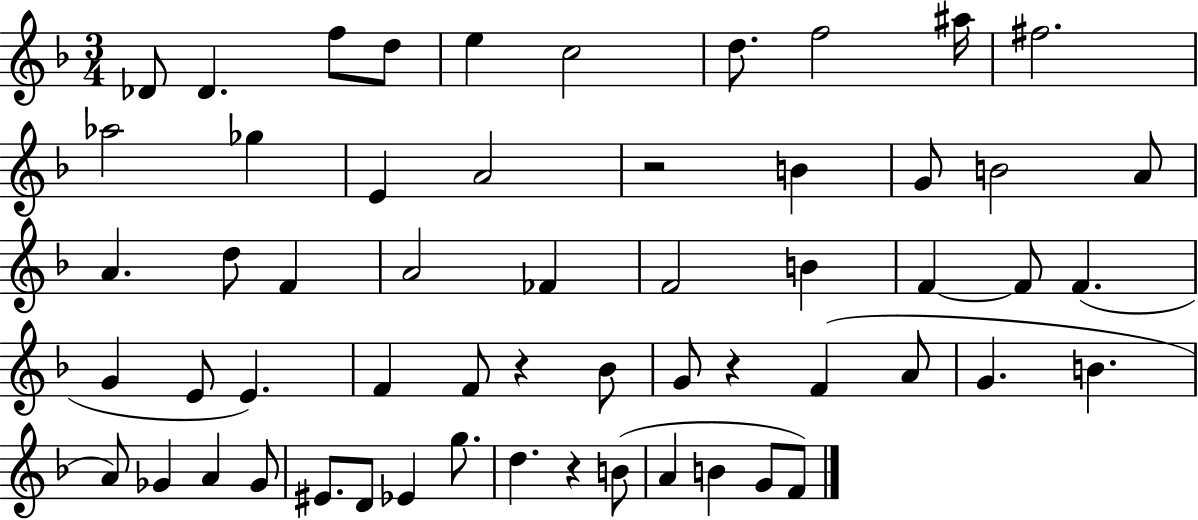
Db4/e Db4/q. F5/e D5/e E5/q C5/h D5/e. F5/h A#5/s F#5/h. Ab5/h Gb5/q E4/q A4/h R/h B4/q G4/e B4/h A4/e A4/q. D5/e F4/q A4/h Fb4/q F4/h B4/q F4/q F4/e F4/q. G4/q E4/e E4/q. F4/q F4/e R/q Bb4/e G4/e R/q F4/q A4/e G4/q. B4/q. A4/e Gb4/q A4/q Gb4/e E#4/e. D4/e Eb4/q G5/e. D5/q. R/q B4/e A4/q B4/q G4/e F4/e